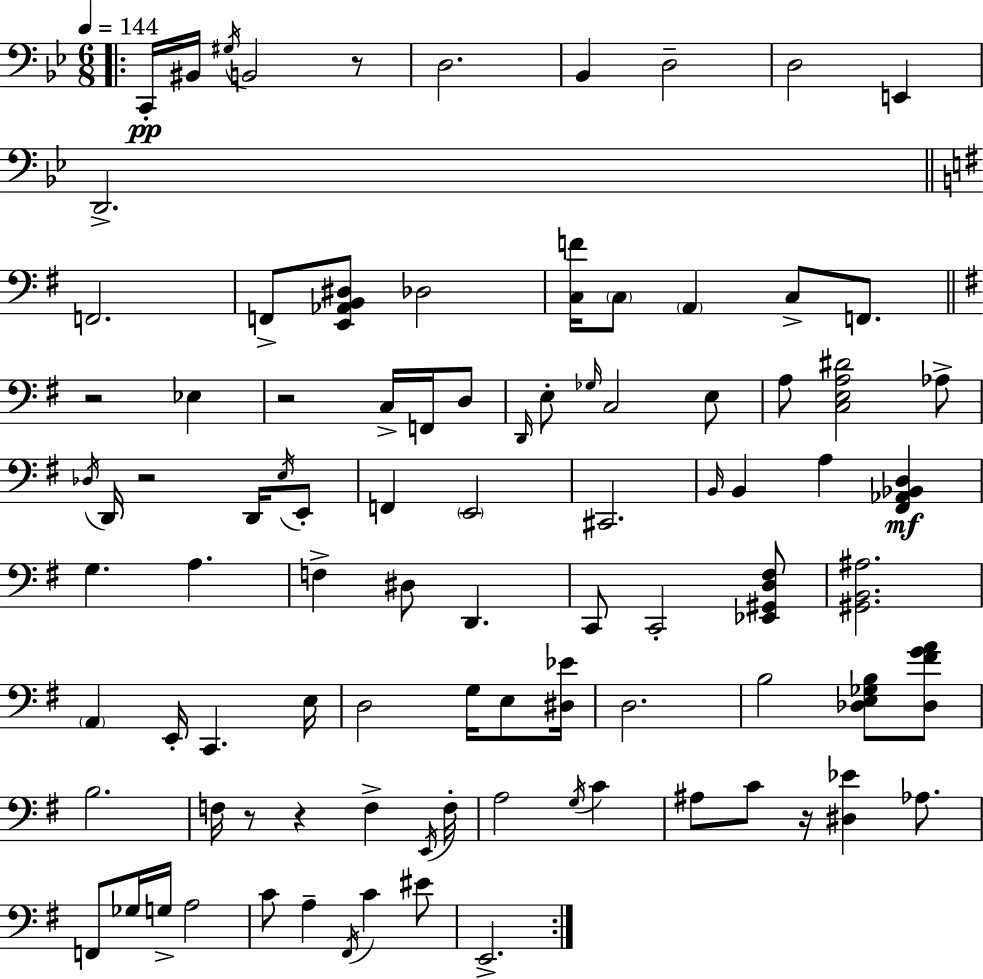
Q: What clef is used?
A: bass